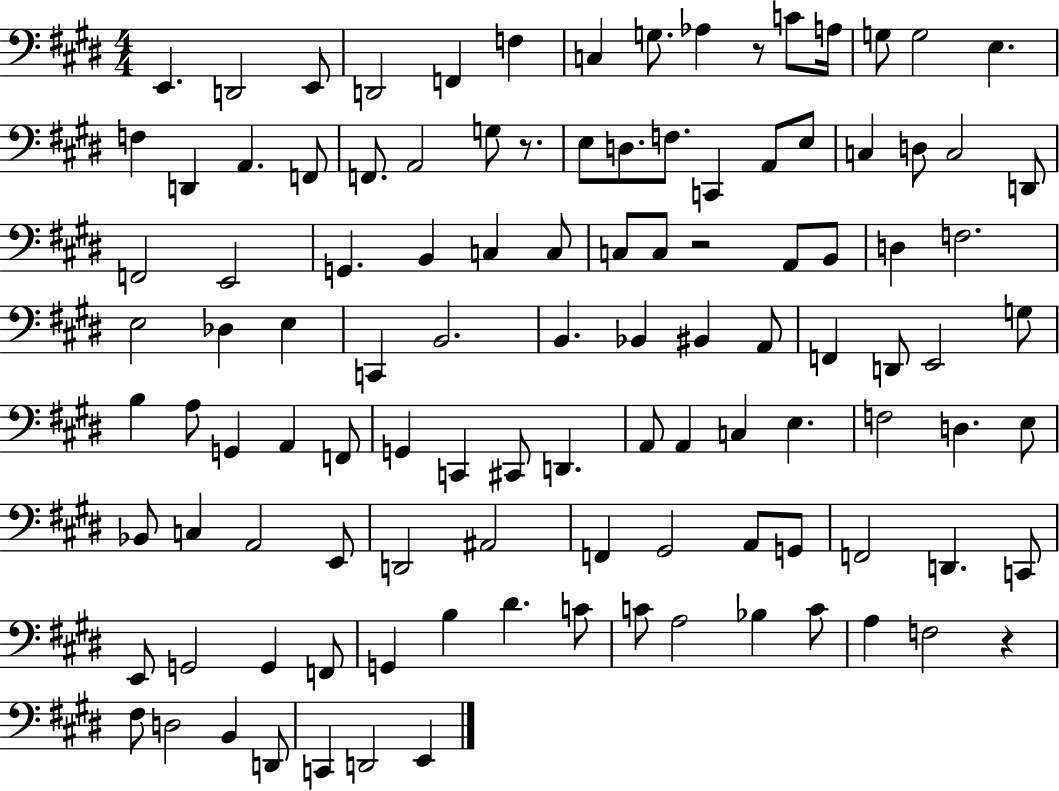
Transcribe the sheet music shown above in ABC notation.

X:1
T:
M:4/4
L:1/8
K:E clef=bass
E,,3 =D,,4 E,, | =D,,4 =F,,2 =F,2 | =C,2 =G,3/2 _A,2 z =C =A,/2 | =G, =G,4 E,3 |
=F,2 =D,,2 A,,3 =F,, | =F,,3/2 A,,4 =G, z3/2 | E, =D,3/2 =F,3/2 =C,,2 A,, E, | =C,2 =D, =C,4 =D,, |
=F,,4 E,,4 | =G,,3 B,,2 =C,2 =C, | =C, =C, z4 A,, B,, | =D,2 =F,6 |
E,4 _D,2 E,2 | =C,,2 B,,6 | B,,3 _B,,2 ^B,,2 A,, | =F,,2 =D,, E,,4 =G, |
B,2 A, =G,,2 A,,2 =F,, | =G,,2 =C,,2 ^C,, =D,,3 | A,, A,,2 =C,2 E,3 | =F,4 =D,3 E, |
_B,, =C,2 A,,4 E,, | =D,,4 ^A,,4 | =F,,2 G,,4 A,, =G,, | =F,,4 =D,,3 =C,, |
E,, =G,,4 =G,,2 =F,, | =G,,2 B,2 D3 =C | =C A,4 _B,2 =C | A,2 =F,4 z2 |
F, =D,4 B,,2 =D,, | =C,,2 =D,,4 E,,2 |]